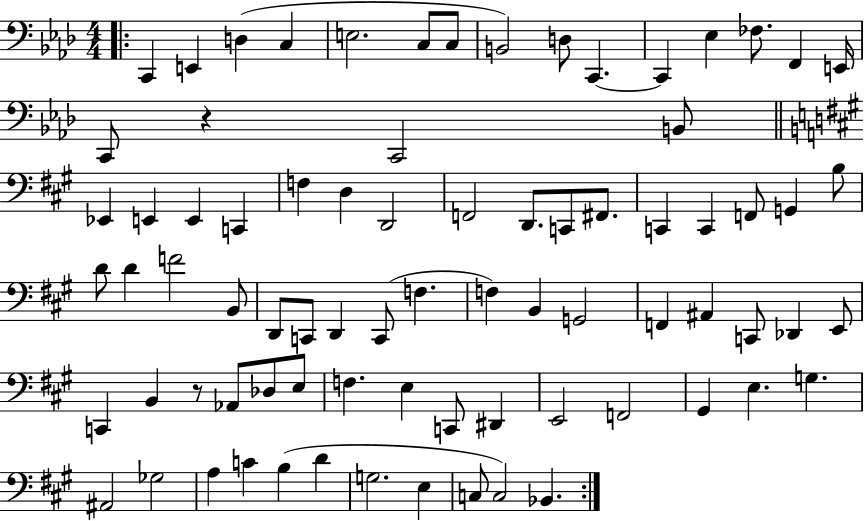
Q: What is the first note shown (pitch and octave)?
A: C2